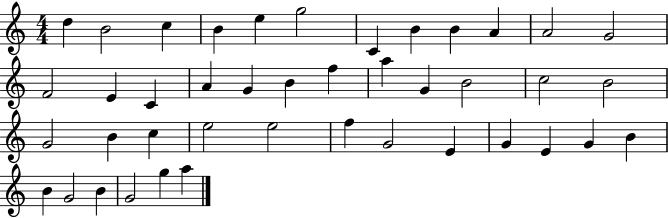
D5/q B4/h C5/q B4/q E5/q G5/h C4/q B4/q B4/q A4/q A4/h G4/h F4/h E4/q C4/q A4/q G4/q B4/q F5/q A5/q G4/q B4/h C5/h B4/h G4/h B4/q C5/q E5/h E5/h F5/q G4/h E4/q G4/q E4/q G4/q B4/q B4/q G4/h B4/q G4/h G5/q A5/q